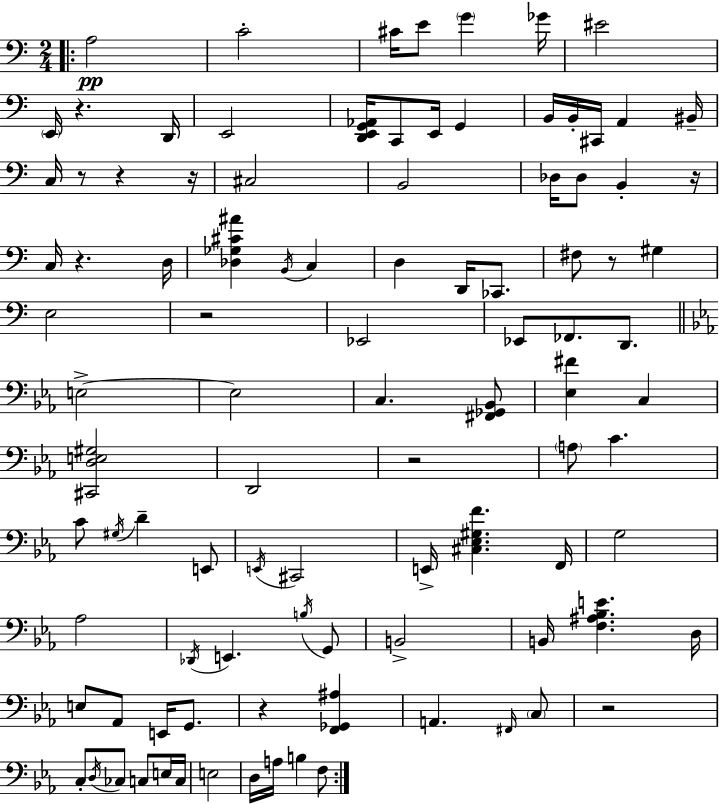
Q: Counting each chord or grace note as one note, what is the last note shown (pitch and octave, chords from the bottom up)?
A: F3